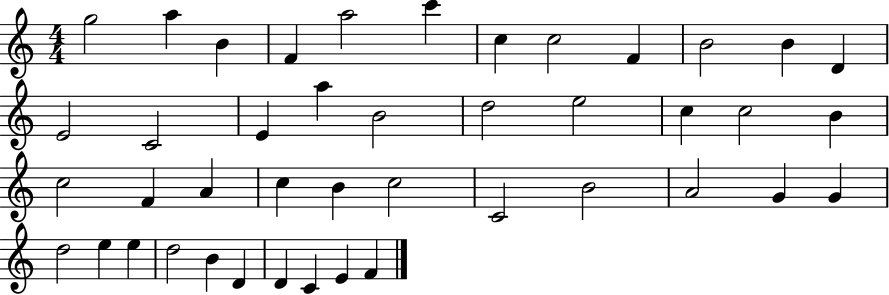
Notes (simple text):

G5/h A5/q B4/q F4/q A5/h C6/q C5/q C5/h F4/q B4/h B4/q D4/q E4/h C4/h E4/q A5/q B4/h D5/h E5/h C5/q C5/h B4/q C5/h F4/q A4/q C5/q B4/q C5/h C4/h B4/h A4/h G4/q G4/q D5/h E5/q E5/q D5/h B4/q D4/q D4/q C4/q E4/q F4/q